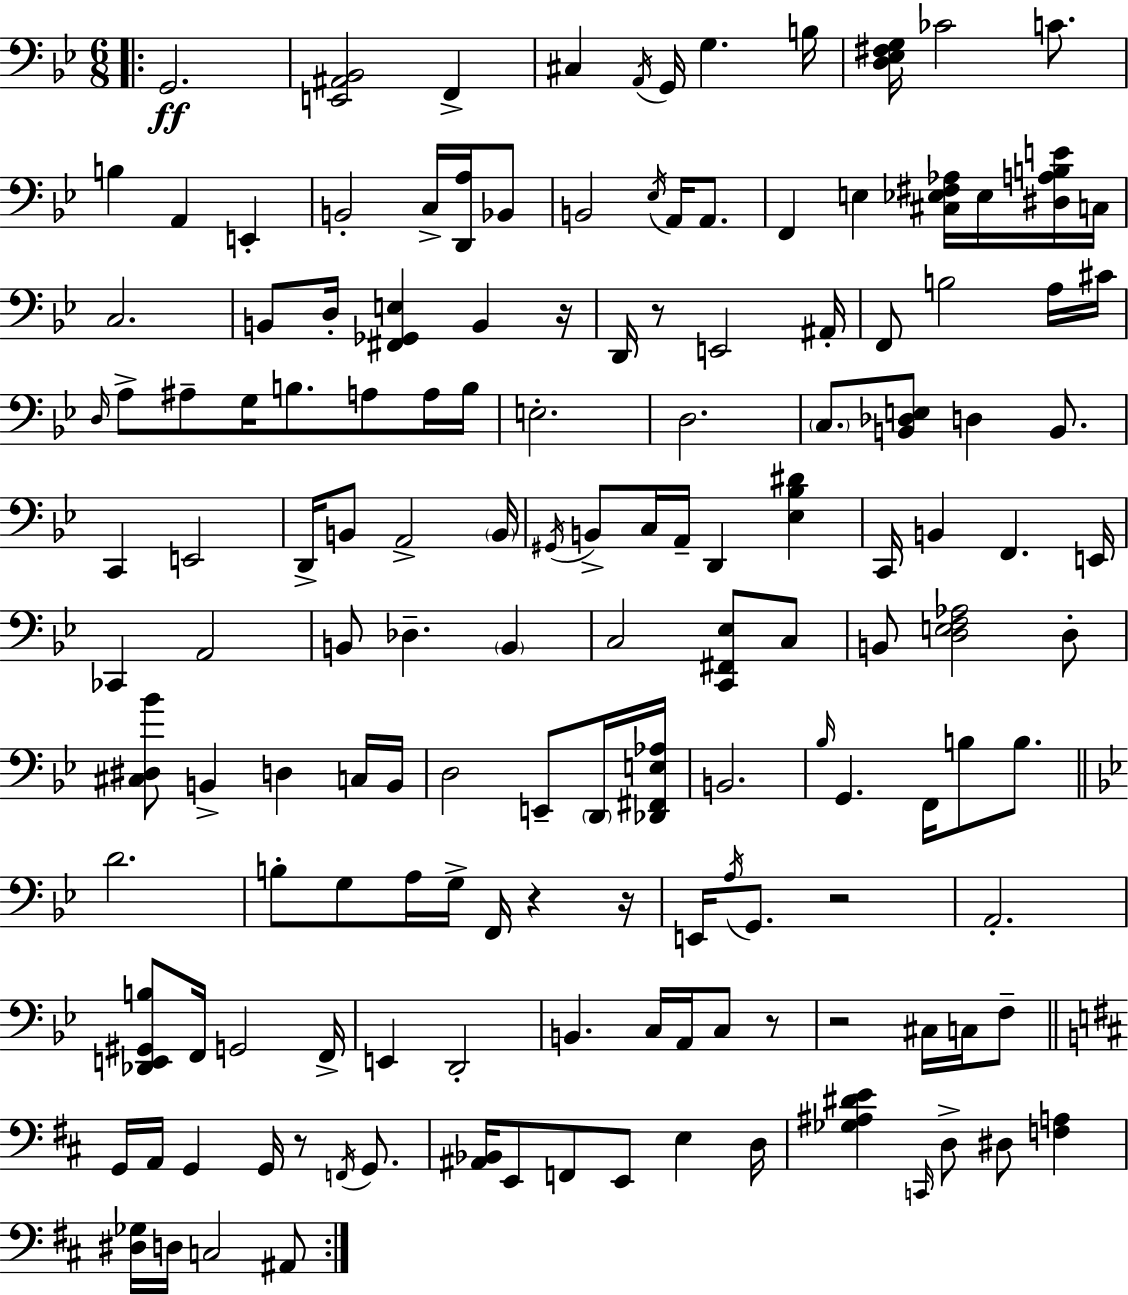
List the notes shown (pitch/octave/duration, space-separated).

G2/h. [E2,A#2,Bb2]/h F2/q C#3/q {A2/s} G2/s G3/q. B3/s [D3,Eb3,F#3,G3]/s Cb4/h C4/e. B3/q A2/q E2/q B2/h C3/s [D2,A3]/s Bb2/e B2/h {Eb3/s} A2/s A2/e. F2/q E3/q [C#3,Eb3,F#3,Ab3]/s Eb3/s [D#3,A3,B3,E4]/s C3/s C3/h. B2/e D3/s [F#2,Gb2,E3]/q B2/q R/s D2/s R/e E2/h A#2/s F2/e B3/h A3/s C#4/s {D3/s} A3/e A#3/e G3/s B3/e. A3/e A3/s B3/s E3/h. D3/h. C3/e. [B2,Db3,E3]/e D3/q B2/e. C2/q E2/h D2/s B2/e A2/h B2/s {G#2/s} B2/e C3/s A2/s D2/q [Eb3,Bb3,D#4]/q C2/s B2/q F2/q. E2/s Cb2/q A2/h B2/e Db3/q. B2/q C3/h [C2,F#2,Eb3]/e C3/e B2/e [D3,E3,F3,Ab3]/h D3/e [C#3,D#3,Bb4]/e B2/q D3/q C3/s B2/s D3/h E2/e D2/s [Db2,F#2,E3,Ab3]/s B2/h. {Bb3/s} G2/q. F2/s B3/e B3/e. D4/h. B3/e G3/e A3/s G3/s F2/s R/q R/s E2/s {A3/s} G2/e. R/h A2/h. [Db2,E2,G#2,B3]/e F2/s G2/h F2/s E2/q D2/h B2/q. C3/s A2/s C3/e R/e R/h C#3/s C3/s F3/e G2/s A2/s G2/q G2/s R/e {F2/s} G2/e. [A#2,Bb2]/s E2/e F2/e E2/e E3/q D3/s [Gb3,A#3,D#4,E4]/q {C2/s} D3/e D#3/e [F3,A3]/q [D#3,Gb3]/s D3/s C3/h A#2/e